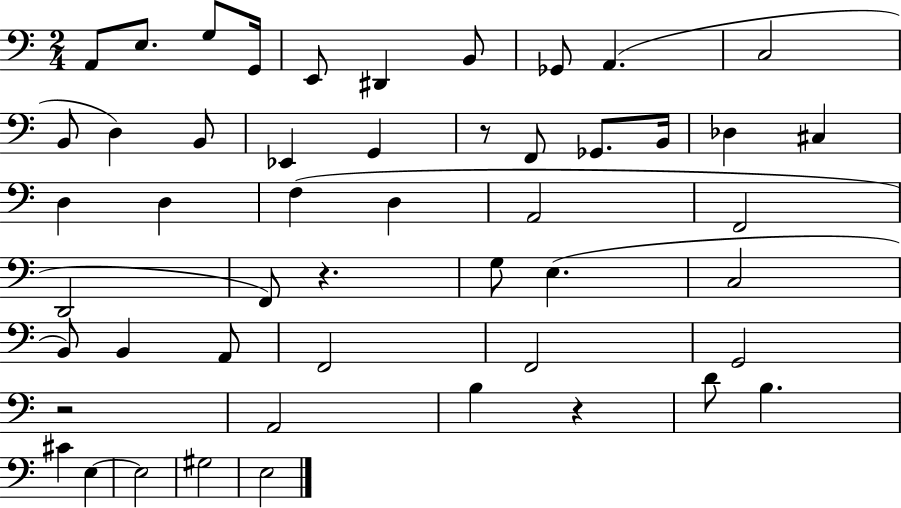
A2/e E3/e. G3/e G2/s E2/e D#2/q B2/e Gb2/e A2/q. C3/h B2/e D3/q B2/e Eb2/q G2/q R/e F2/e Gb2/e. B2/s Db3/q C#3/q D3/q D3/q F3/q D3/q A2/h F2/h D2/h F2/e R/q. G3/e E3/q. C3/h B2/e B2/q A2/e F2/h F2/h G2/h R/h A2/h B3/q R/q D4/e B3/q. C#4/q E3/q E3/h G#3/h E3/h